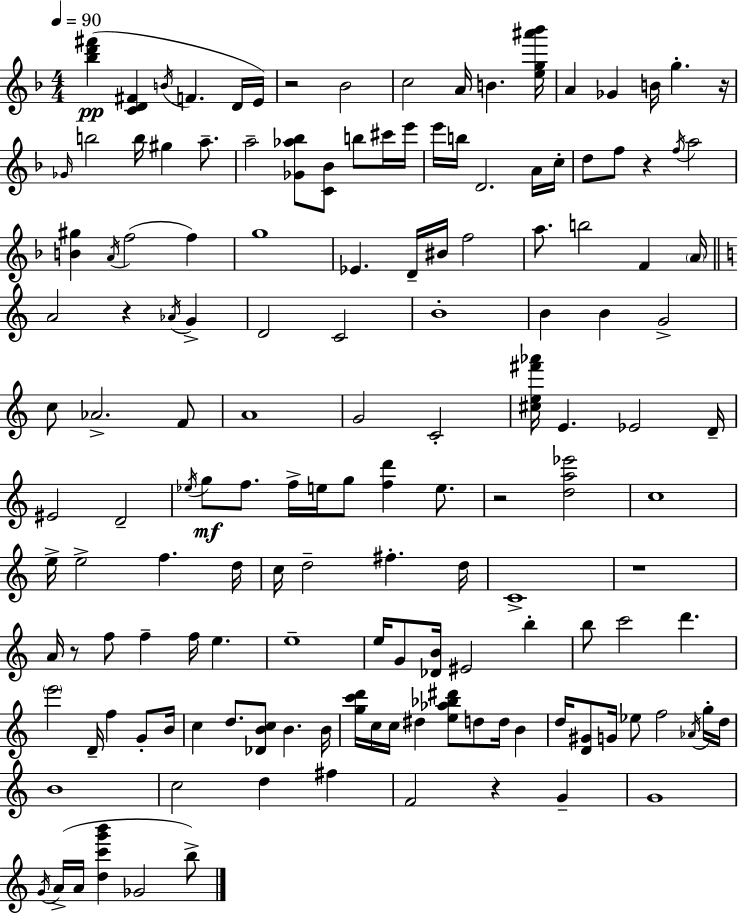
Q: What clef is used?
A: treble